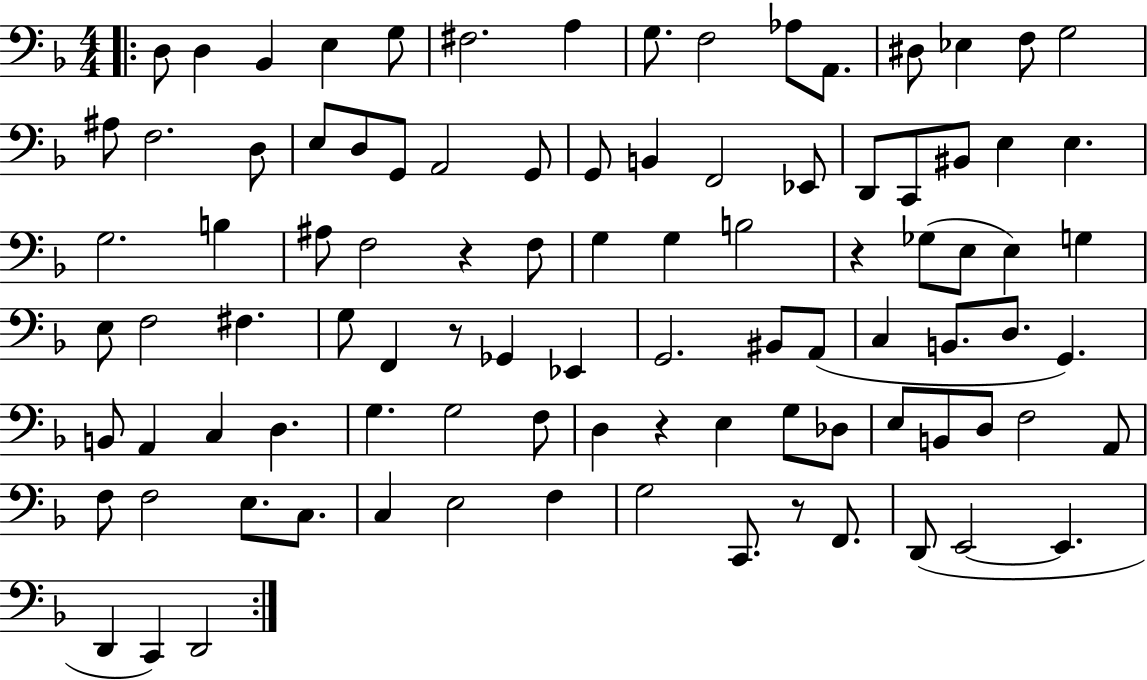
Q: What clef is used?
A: bass